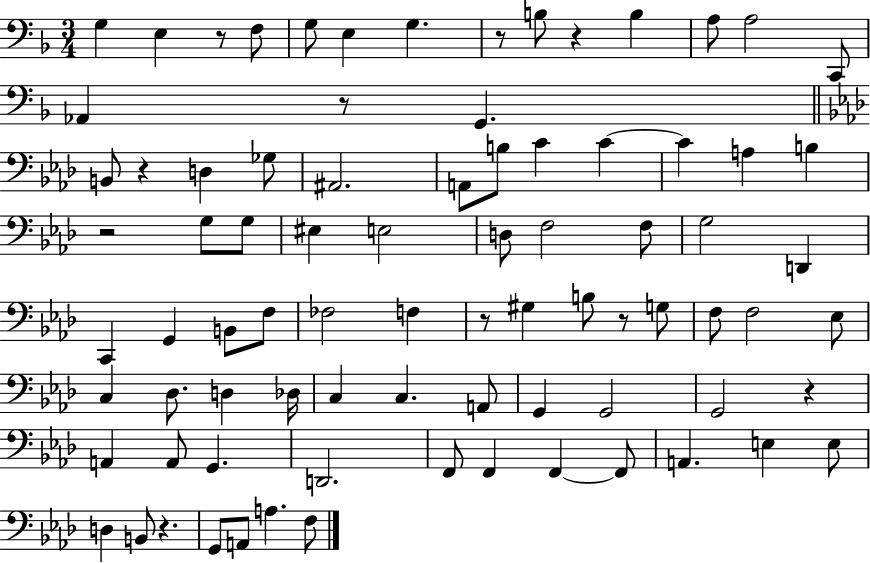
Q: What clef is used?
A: bass